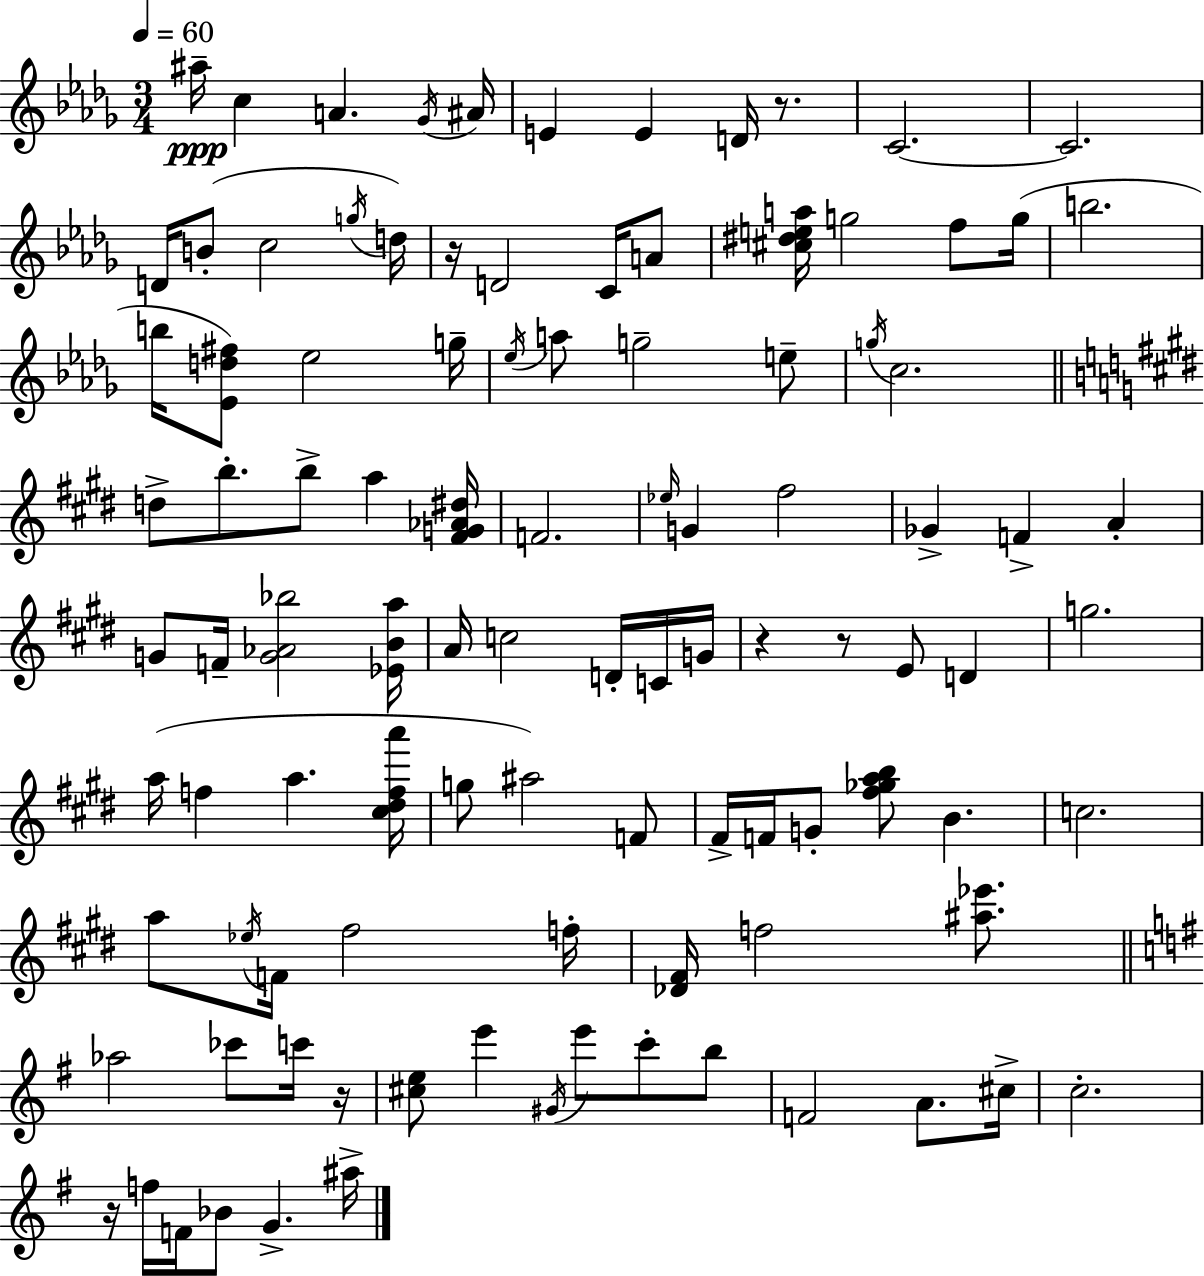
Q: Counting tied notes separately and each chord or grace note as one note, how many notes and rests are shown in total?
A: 102